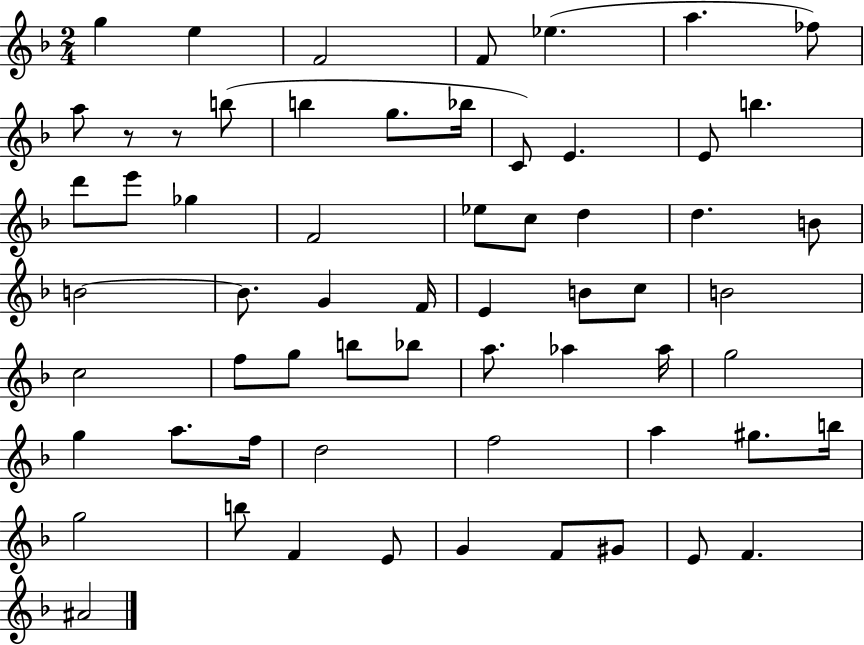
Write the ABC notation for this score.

X:1
T:
M:2/4
L:1/8
K:F
g2 e2 | F4 | F (_e3 | a3 _f) |
a z z (=b | =b2 g3/2 _b/2 | C) E3 | E =b3 |
d' e' _g2 | F4 | _e c d2 | d3 =B |
=B4- | =B3/2 G2 F/2 | E2 =B c | =B4 |
c4 | f g =b _b | a3/2 _a2 _a/2 | g4 |
g2 a3/2 f/2 | d4 | f4 | a2 ^g3/2 =b/2 |
g4 | =b F2 E | G2 F ^G | E F3 |
^A4 |]